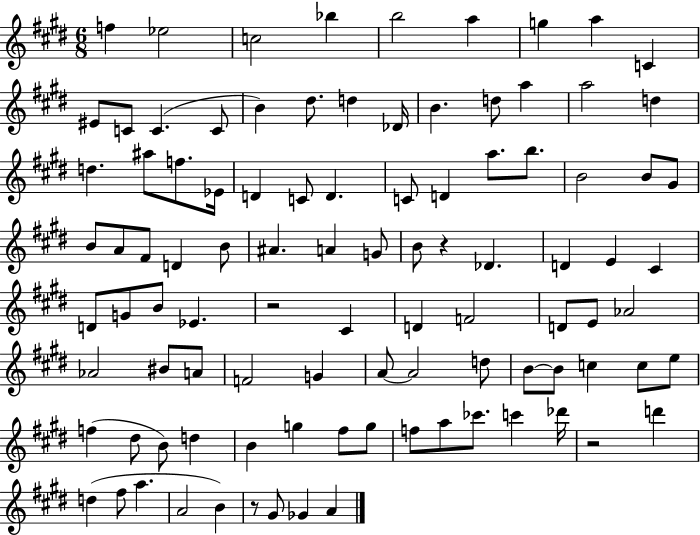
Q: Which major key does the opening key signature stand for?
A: E major